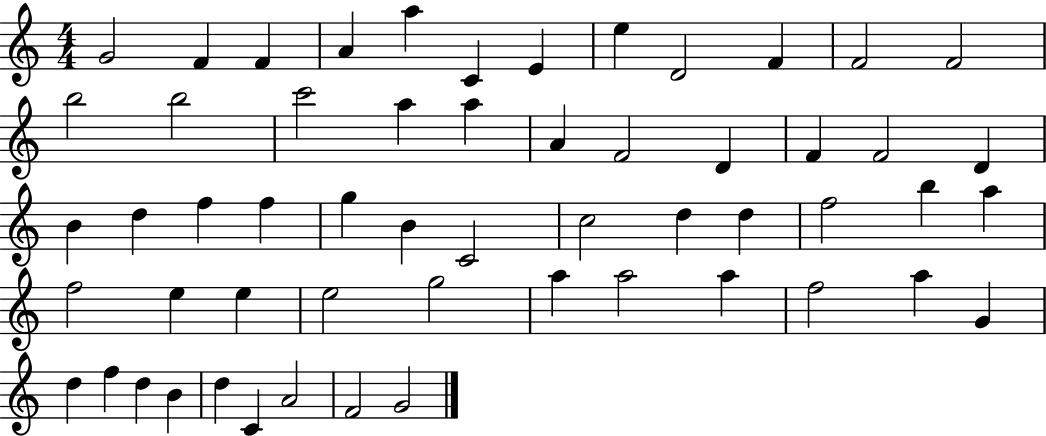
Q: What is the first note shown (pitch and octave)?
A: G4